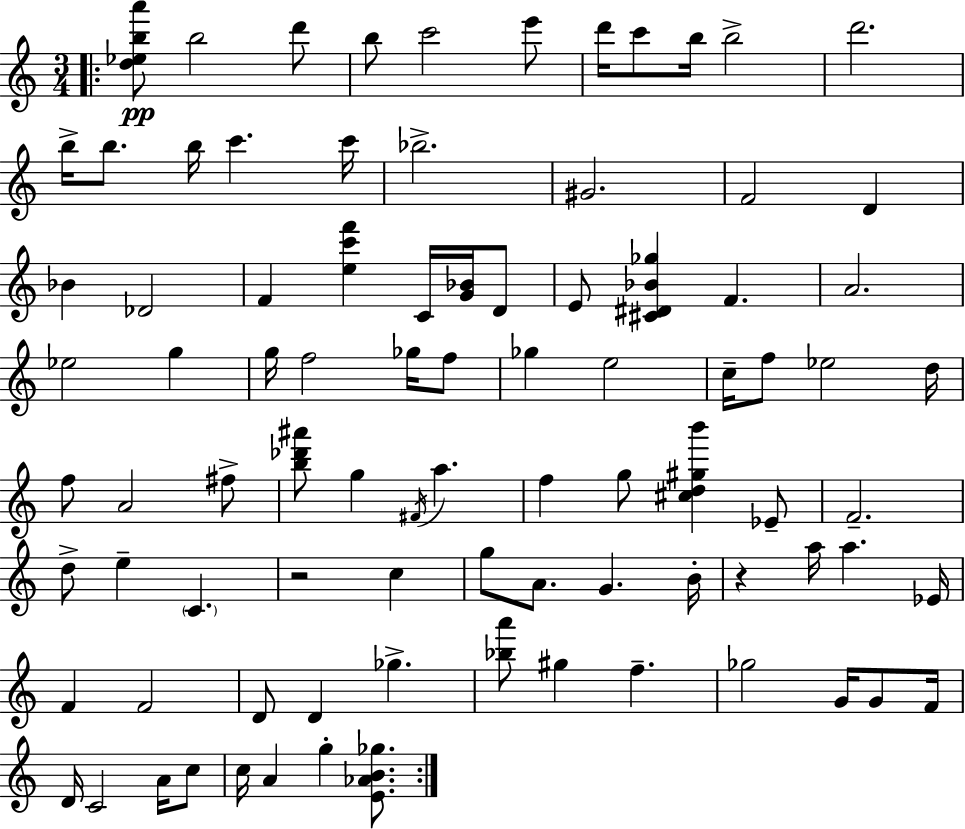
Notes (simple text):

[D5,Eb5,B5,A6]/e B5/h D6/e B5/e C6/h E6/e D6/s C6/e B5/s B5/h D6/h. B5/s B5/e. B5/s C6/q. C6/s Bb5/h. G#4/h. F4/h D4/q Bb4/q Db4/h F4/q [E5,C6,F6]/q C4/s [G4,Bb4]/s D4/e E4/e [C#4,D#4,Bb4,Gb5]/q F4/q. A4/h. Eb5/h G5/q G5/s F5/h Gb5/s F5/e Gb5/q E5/h C5/s F5/e Eb5/h D5/s F5/e A4/h F#5/e [B5,Db6,A#6]/e G5/q {F#4/s} A5/q. F5/q G5/e [C#5,D5,G#5,B6]/q Eb4/e F4/h. D5/e E5/q C4/q. R/h C5/q G5/e A4/e. G4/q. B4/s R/q A5/s A5/q. Eb4/s F4/q F4/h D4/e D4/q Gb5/q. [Bb5,A6]/e G#5/q F5/q. Gb5/h G4/s G4/e F4/s D4/s C4/h A4/s C5/e C5/s A4/q G5/q [E4,Ab4,B4,Gb5]/e.